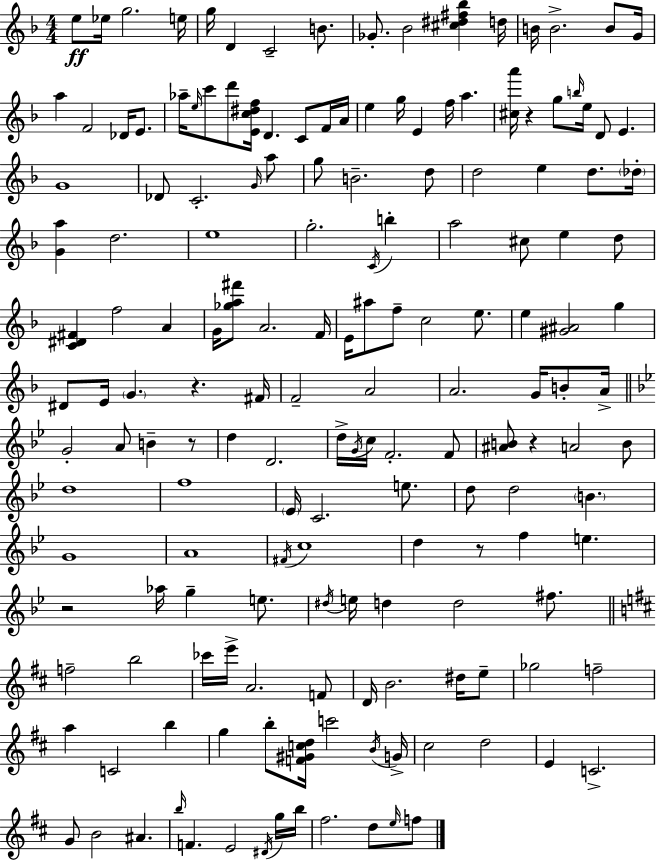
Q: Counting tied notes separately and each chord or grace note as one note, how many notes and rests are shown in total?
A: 167